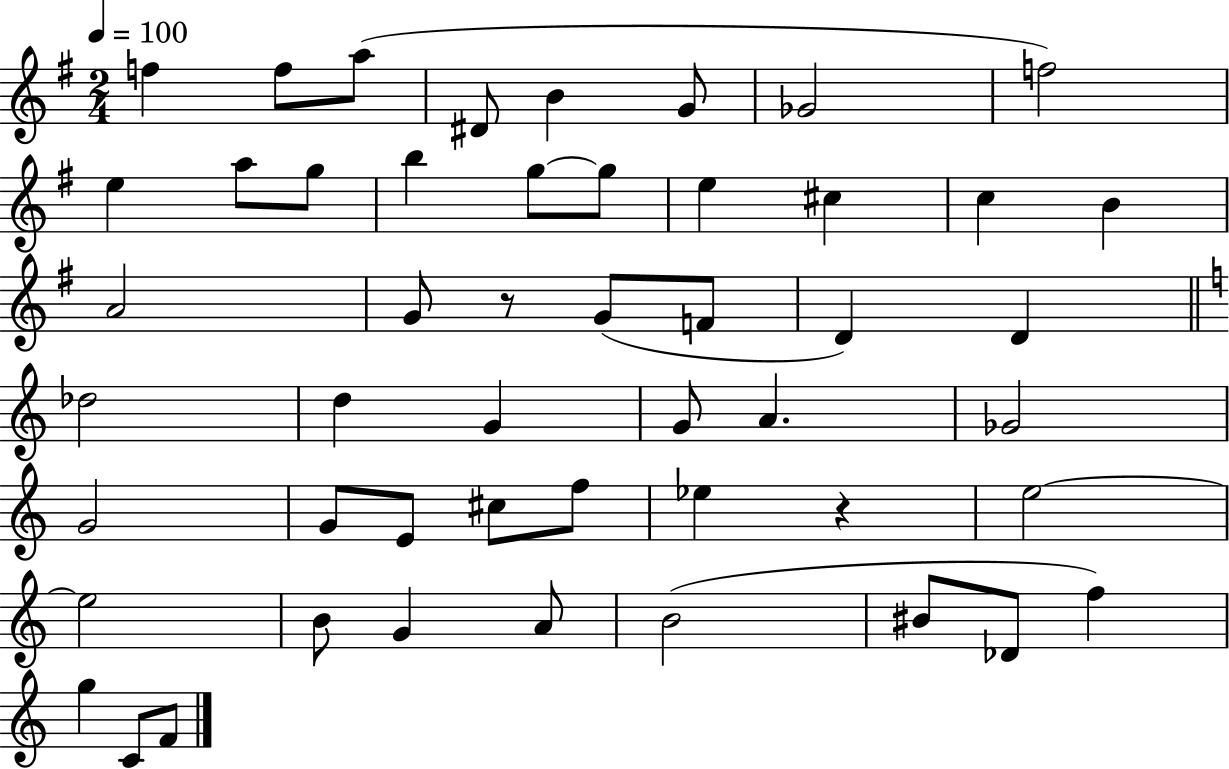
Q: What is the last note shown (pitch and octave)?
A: F4